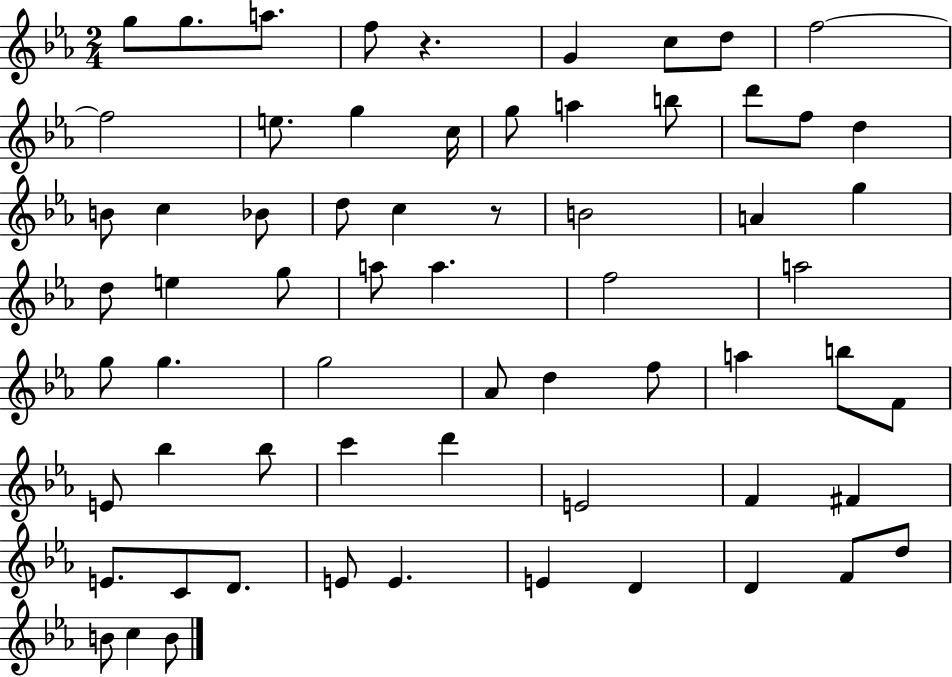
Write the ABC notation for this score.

X:1
T:
M:2/4
L:1/8
K:Eb
g g3/2 =a3/2 | f z3 | G2 c d | f4- |
f4 | =e3/2 g2 c/2 | g =a2 =b | d' f d2 |
=B c2 _B | d c2 z | =B4 | =A2 g2 |
d =e2 g | =a =a3 | f4 | =a4 |
g g3 | g4 | A d2 f | =a2 =b F |
=E b2 b | c'2 d'2 | =E4 | F2 ^F2 |
=E3/2 C D3/2 | =E =E3 | =E2 D2 | D2 F d |
=B c2 =B |]